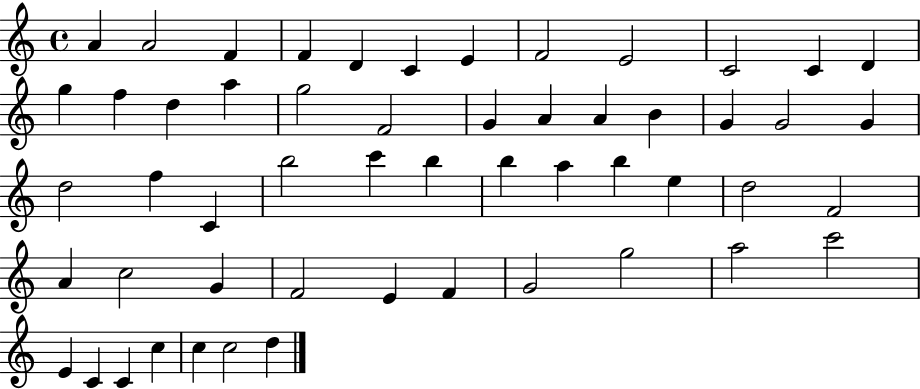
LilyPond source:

{
  \clef treble
  \time 4/4
  \defaultTimeSignature
  \key c \major
  a'4 a'2 f'4 | f'4 d'4 c'4 e'4 | f'2 e'2 | c'2 c'4 d'4 | \break g''4 f''4 d''4 a''4 | g''2 f'2 | g'4 a'4 a'4 b'4 | g'4 g'2 g'4 | \break d''2 f''4 c'4 | b''2 c'''4 b''4 | b''4 a''4 b''4 e''4 | d''2 f'2 | \break a'4 c''2 g'4 | f'2 e'4 f'4 | g'2 g''2 | a''2 c'''2 | \break e'4 c'4 c'4 c''4 | c''4 c''2 d''4 | \bar "|."
}